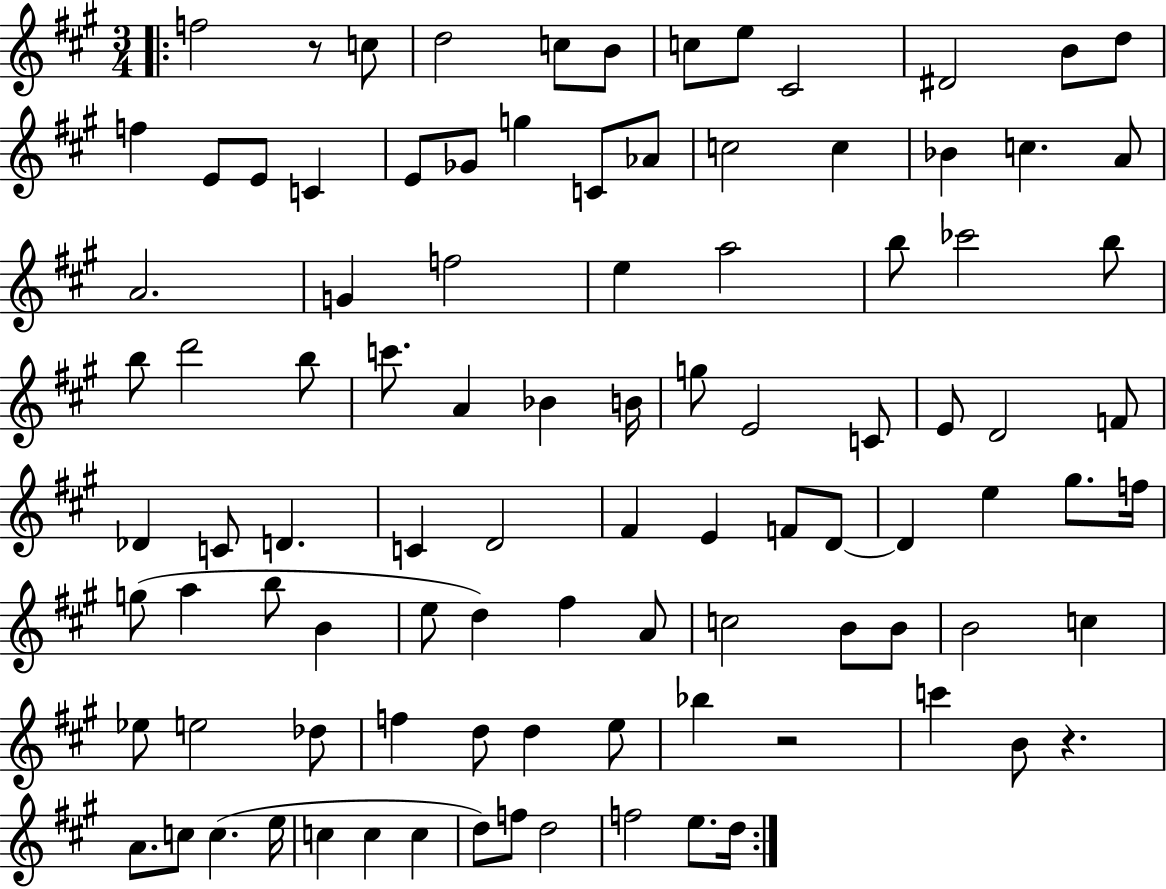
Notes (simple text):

F5/h R/e C5/e D5/h C5/e B4/e C5/e E5/e C#4/h D#4/h B4/e D5/e F5/q E4/e E4/e C4/q E4/e Gb4/e G5/q C4/e Ab4/e C5/h C5/q Bb4/q C5/q. A4/e A4/h. G4/q F5/h E5/q A5/h B5/e Cb6/h B5/e B5/e D6/h B5/e C6/e. A4/q Bb4/q B4/s G5/e E4/h C4/e E4/e D4/h F4/e Db4/q C4/e D4/q. C4/q D4/h F#4/q E4/q F4/e D4/e D4/q E5/q G#5/e. F5/s G5/e A5/q B5/e B4/q E5/e D5/q F#5/q A4/e C5/h B4/e B4/e B4/h C5/q Eb5/e E5/h Db5/e F5/q D5/e D5/q E5/e Bb5/q R/h C6/q B4/e R/q. A4/e. C5/e C5/q. E5/s C5/q C5/q C5/q D5/e F5/e D5/h F5/h E5/e. D5/s